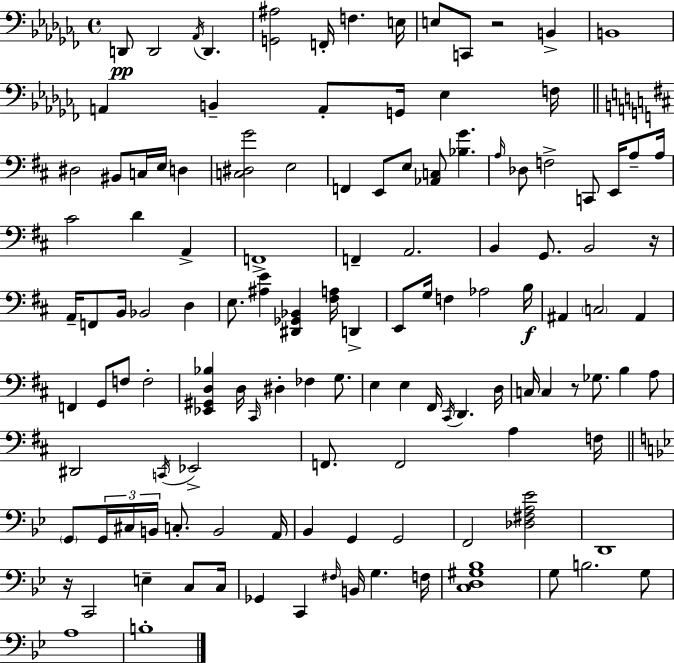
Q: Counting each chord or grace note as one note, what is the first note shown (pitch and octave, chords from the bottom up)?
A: D2